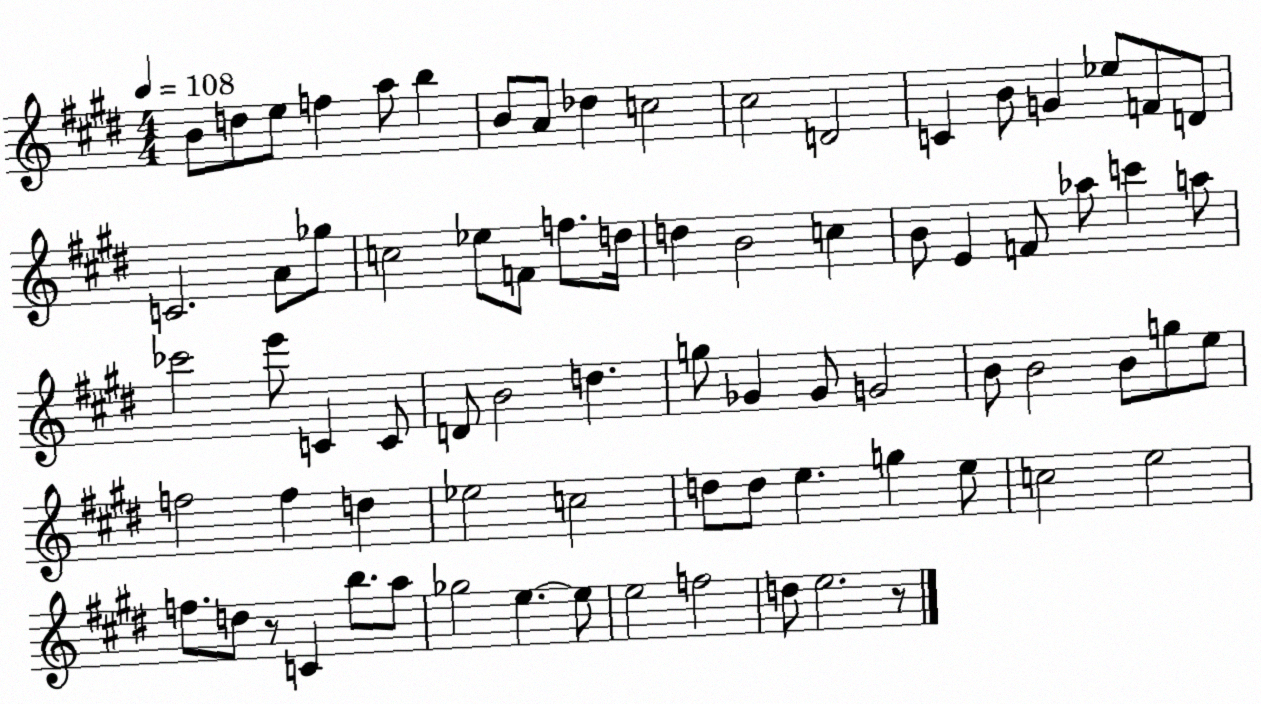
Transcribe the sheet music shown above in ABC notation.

X:1
T:
M:4/4
L:1/8
Q:1/4=108
K:E
B =d e =f2 a b2 | B A _d2 =c4 | c4 =D4 | =C2 B =G2 _e =F =D |
=C6 A _g | =c4 _e =F =f3/2 =d/2 | =d2 B4 =c2 | B E2 =F _a =c'2 =a |
_c'4 e' =C2 =C | =D B4 =d3 | =g _G2 _G =G4 | B B4 B =g e |
=f4 =f2 =d2 | _e4 =c4 | =d =d e3 =g2 e | =c4 e4 |
=f3/2 =d z =C2 b3/2 a | _g4 e3- e | e4 =f4 | =d e6 z |]